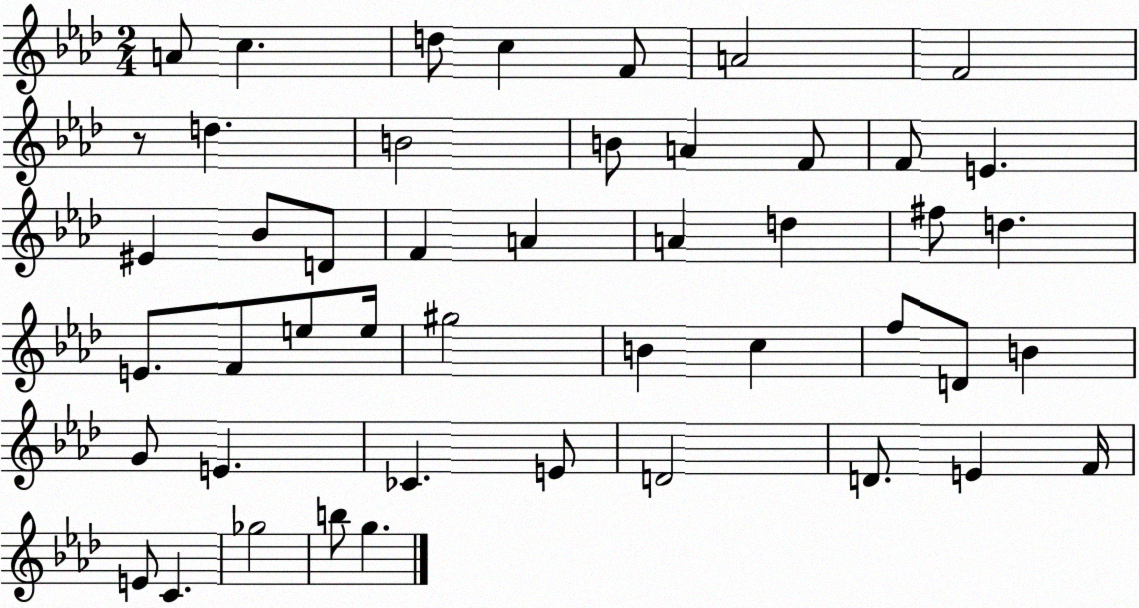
X:1
T:
M:2/4
L:1/8
K:Ab
=A c3 | =d c2 F | =A4 | F4 |
z =d3 | =B4 | =B =A2 F | F =E3 |
^E2 B =D | F2 =A2 | =A2 =d2 | ^f =d3 |
=E3/2 F =e =e/2 | ^g4 | =B2 c2 | f =D =B2 |
G =E3 | _C3 =E | =D4 | =D3/2 =E2 F/2 |
=E C3 | _g4 | =b g3 |]